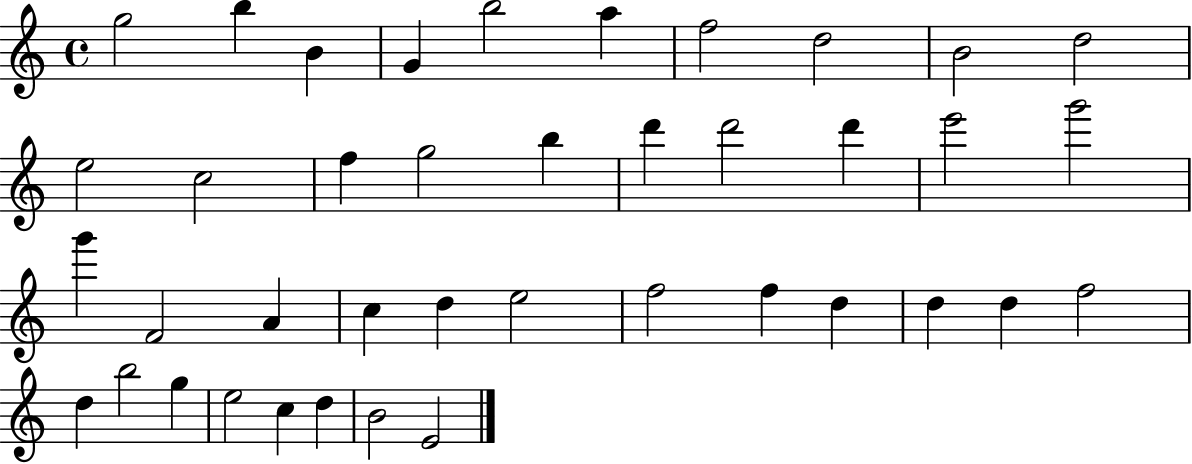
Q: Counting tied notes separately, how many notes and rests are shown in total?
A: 40